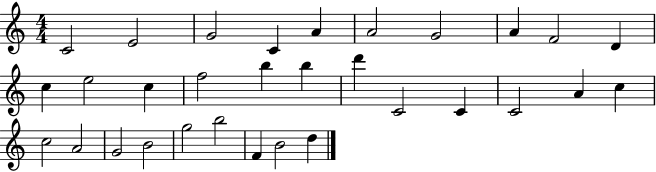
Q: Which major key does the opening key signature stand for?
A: C major